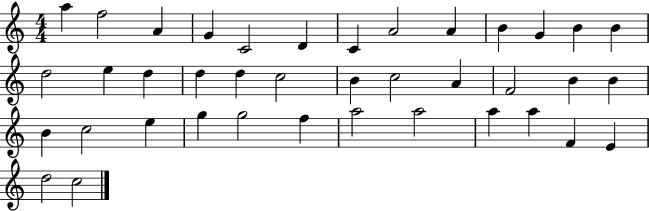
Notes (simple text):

A5/q F5/h A4/q G4/q C4/h D4/q C4/q A4/h A4/q B4/q G4/q B4/q B4/q D5/h E5/q D5/q D5/q D5/q C5/h B4/q C5/h A4/q F4/h B4/q B4/q B4/q C5/h E5/q G5/q G5/h F5/q A5/h A5/h A5/q A5/q F4/q E4/q D5/h C5/h